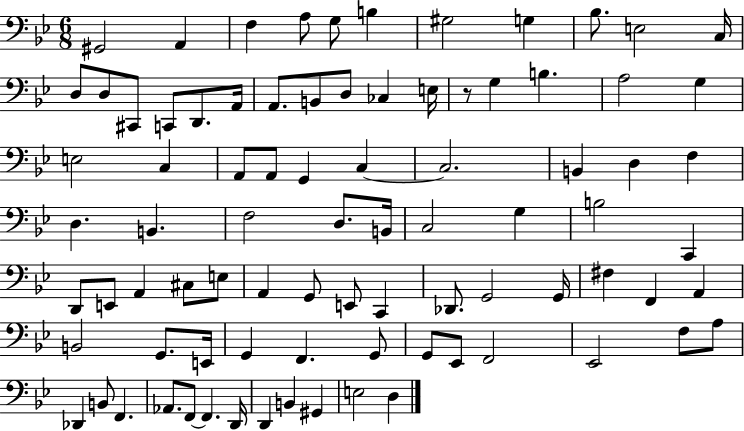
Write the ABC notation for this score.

X:1
T:
M:6/8
L:1/8
K:Bb clef=bass
^G,,4 A,,2 | F,2 A, G, =B,2 | ^G,4 =G,2 | B,3/2 =E,4 C,/2 |
D, D, ^C,, =C,, D,,3/2 A,,/2 | A,,3/2 =B,, D, _C,2 =E,/2 | z G,2 =B,3 | A,4 G,2 |
=E,4 C,2 | A,, A,, G,,2 C,2- | C,6 | =B,,2 D,2 F,2 |
D,3 =B,,3 | F,4 D,3/2 =B,,/2 | C,4 G,2 | =B,4 C,,2 |
D,, =E,, A,,2 ^C, =E, | A,,2 G,, =E,, C,,2 | _D,,3/2 G,,4 G,,/2 | ^F,2 =F,,2 A,,2 |
=B,,4 G,,3/2 =E,,/2 | G,,2 F,,3 G,, | G,, E,, F,,4 | E,,4 F, A, |
_D,,2 =B,, F,,3 | _A,,3/2 F,,- F,,3 D,,/2 | D,,2 =B,,2 ^G,,2 | =E,4 D,2 |]